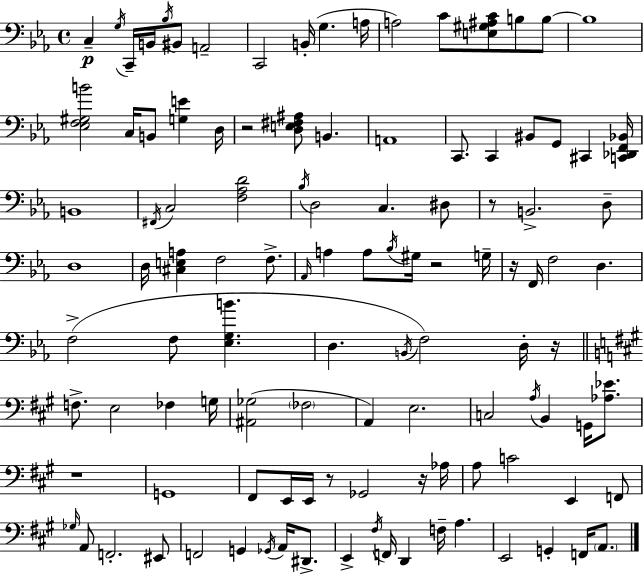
X:1
T:
M:C
L:1/8
K:Cm clef=bass
!p!!tenuto!C,2 {/G,/2} !tenuto!C,,/2 =B,,/2 {/_B,/2} ^B,, !tenuto!=A,,4 | C,,4 (.=B,,/2 G,3 =A,/2 | =A,4) C [=E,^G,^A,C] =B, =B,- | =B,8 |
[E,F,^G,=B]4 C,/2 =B,, [=G,=E]2 D,/2 | z4 [D,=E,^F,^A,] =B,,3 | =A,,8 | C,,3/2 C,,2 ^B,, G,, ^C,,2 [=C,,_D,,F,,_B,,]/2 |
=B,,8 | {/^F,,/2} C,4 [=F,A,D]4 | {/B,/2} D,4 C,3 ^D, | z !accent!=B,,6 !tenuto!D, |
D,8 | D,/2 [^C,=E,=A,]2 F,4 !accent!F,3/2 | {A,,/2} =A,2 =A, {/B,/2} ^G,/2 z4 !tenuto!=G,/2 | z/2 F,,/2 F,4 D,3 |
(!accent!F,4 F, [E,G,=B]3 | D,3 {/=B,,/2} F,4) .D,/2 z/2 ||
K:A clef=bass
!accent!=F,3/2 E,4 _F,2 =G,/2 | ([^A,,_G,]4 _F,4 | A,,2) E,6 | =C,4 {/A,/2} B,,2 =G,,/2 [_A,_E]3/2 |
z8 | =G,,8 | F,, E,,/2 E,,/2 z _G,,4 z/2 _A,/2 | A, =C4 E,,2 =F,, |
{_G,/2} A,, .=F,,6 ^E,, | =F,,4 =G,,2 {/_G,,/2} A,,/2 !accent!^D,,3/2 | !accent!E,,2 {/F,/2} =F,,/2 D,,2 !tenuto!=F,/2 A,3 | E,,4 .=G,,2 =F,,/2 A,,3/2 |]